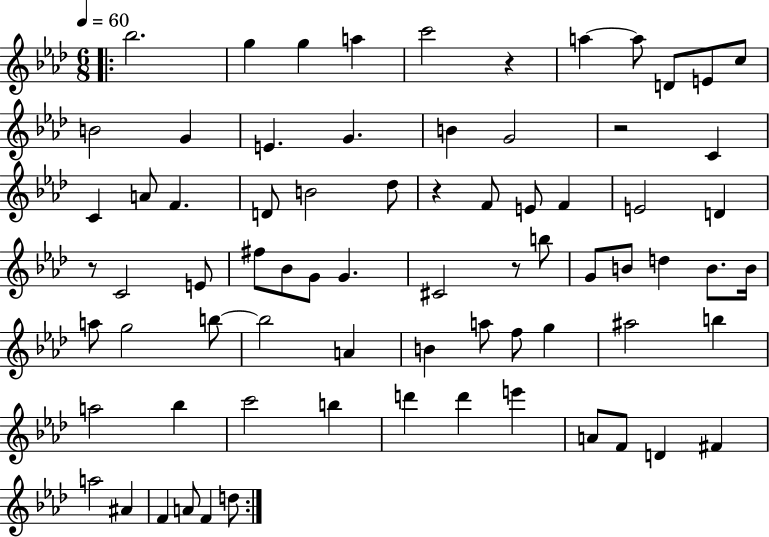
{
  \clef treble
  \numericTimeSignature
  \time 6/8
  \key aes \major
  \tempo 4 = 60
  \repeat volta 2 { \bar ".|:" bes''2. | g''4 g''4 a''4 | c'''2 r4 | a''4~ a''8 d'8 e'8 c''8 | \break b'2 g'4 | e'4. g'4. | b'4 g'2 | r2 c'4 | \break c'4 a'8 f'4. | d'8 b'2 des''8 | r4 f'8 e'8 f'4 | e'2 d'4 | \break r8 c'2 e'8 | fis''8 bes'8 g'8 g'4. | cis'2 r8 b''8 | g'8 b'8 d''4 b'8. b'16 | \break a''8 g''2 b''8~ | b''2 a'4 | b'4 a''8 f''8 g''4 | ais''2 b''4 | \break a''2 bes''4 | c'''2 b''4 | d'''4 d'''4 e'''4 | a'8 f'8 d'4 fis'4 | \break a''2 ais'4 | f'4 a'8 f'4 d''8 | }
}